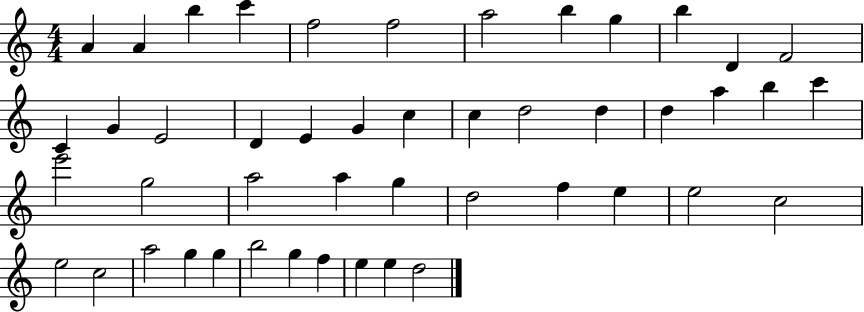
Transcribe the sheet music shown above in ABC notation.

X:1
T:
M:4/4
L:1/8
K:C
A2 A2 b2 c'2 | f4 f4 | a4 b2 g2 | b2 D2 F4 |
C2 G2 E4 | D2 E2 G2 c2 | c2 d4 d2 | d2 a2 b2 c'2 |
e'4 g4 | a4 a2 g2 | d4 f2 e2 | e4 c4 |
e4 c4 | a4 g2 g2 | b4 g2 f2 | e2 e2 d4 |]